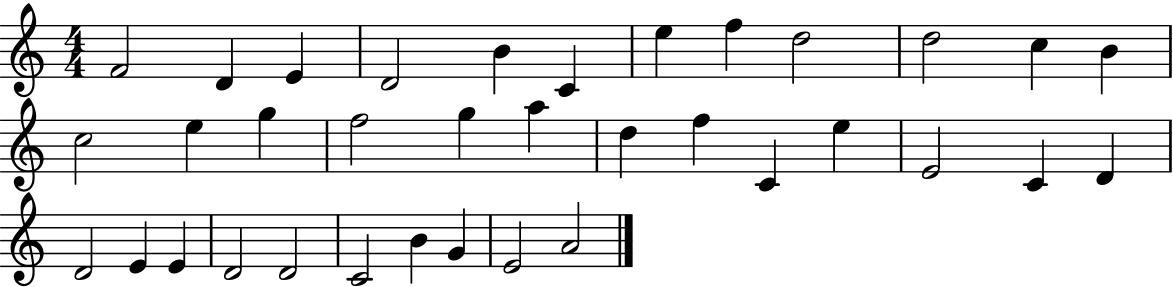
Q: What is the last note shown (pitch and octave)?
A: A4